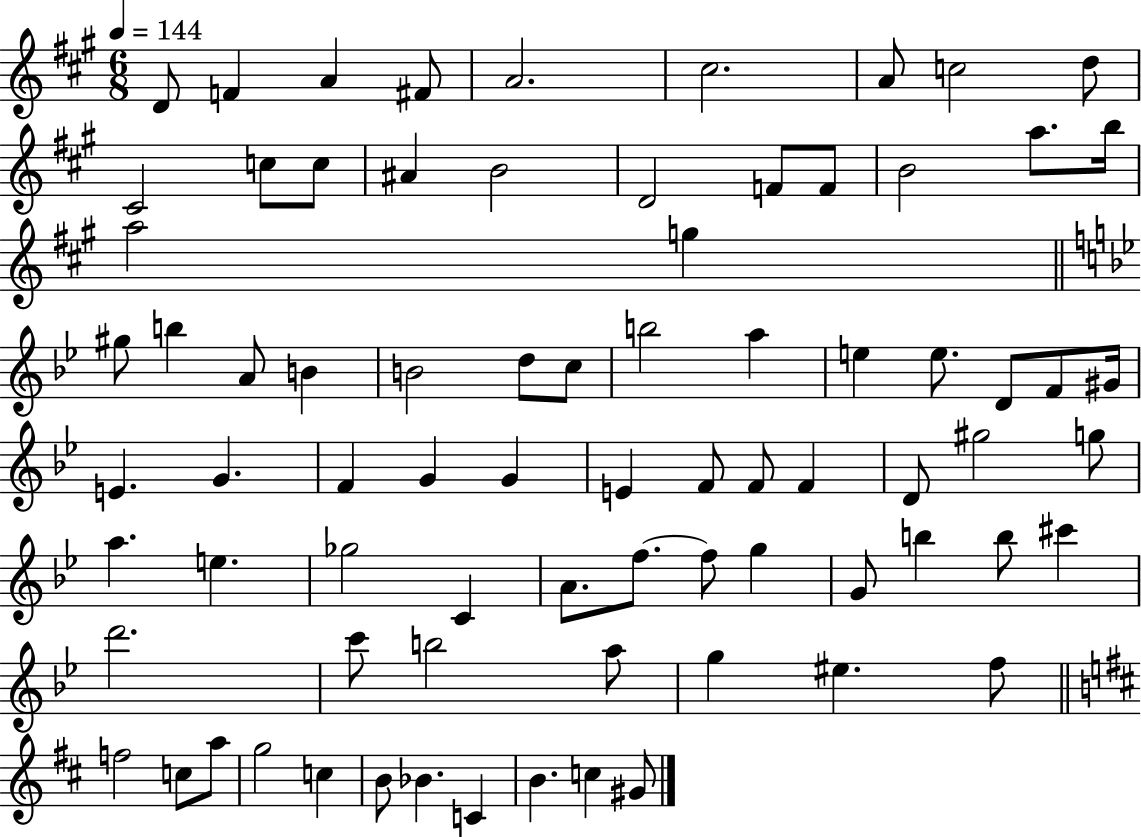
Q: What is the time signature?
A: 6/8